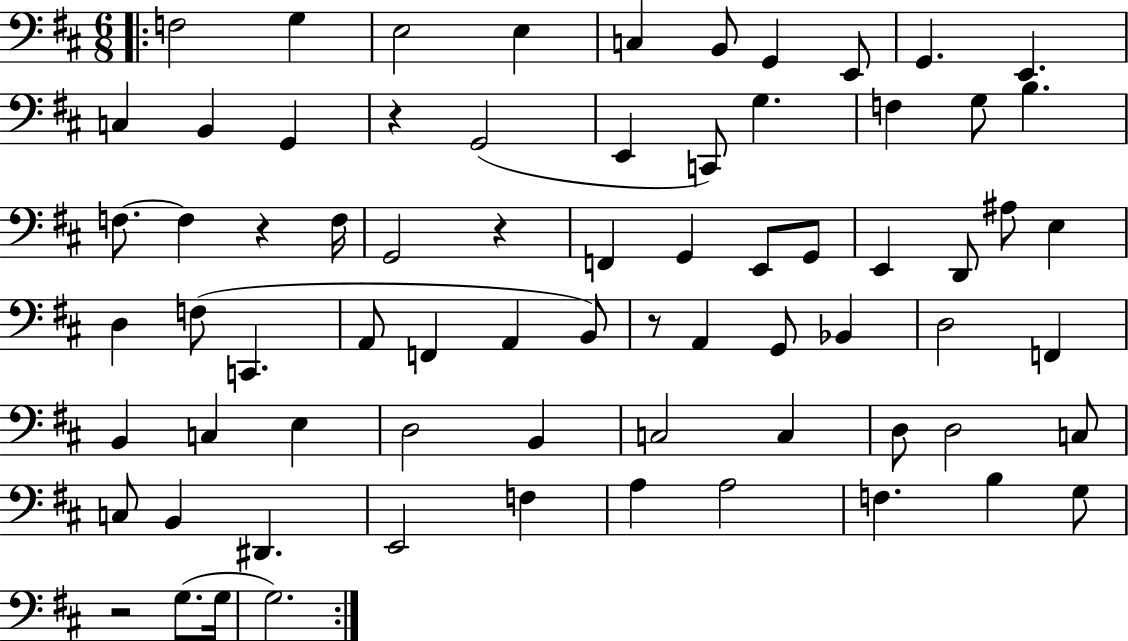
F3/h G3/q E3/h E3/q C3/q B2/e G2/q E2/e G2/q. E2/q. C3/q B2/q G2/q R/q G2/h E2/q C2/e G3/q. F3/q G3/e B3/q. F3/e. F3/q R/q F3/s G2/h R/q F2/q G2/q E2/e G2/e E2/q D2/e A#3/e E3/q D3/q F3/e C2/q. A2/e F2/q A2/q B2/e R/e A2/q G2/e Bb2/q D3/h F2/q B2/q C3/q E3/q D3/h B2/q C3/h C3/q D3/e D3/h C3/e C3/e B2/q D#2/q. E2/h F3/q A3/q A3/h F3/q. B3/q G3/e R/h G3/e. G3/s G3/h.